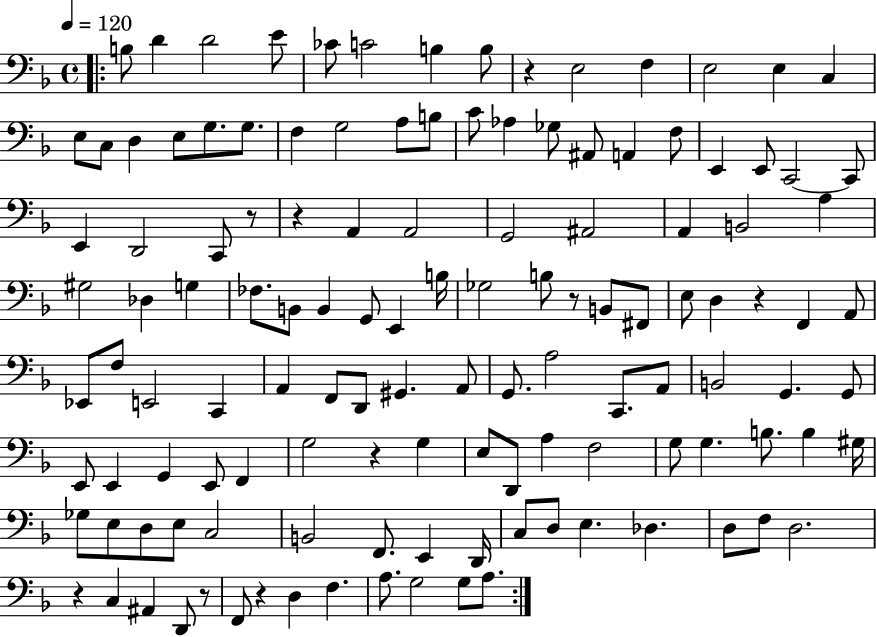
{
  \clef bass
  \time 4/4
  \defaultTimeSignature
  \key f \major
  \tempo 4 = 120
  \repeat volta 2 { \bar ".|:" b8 d'4 d'2 e'8 | ces'8 c'2 b4 b8 | r4 e2 f4 | e2 e4 c4 | \break e8 c8 d4 e8 g8. g8. | f4 g2 a8 b8 | c'8 aes4 ges8 ais,8 a,4 f8 | e,4 e,8 c,2~ c,8 | \break e,4 d,2 c,8 r8 | r4 a,4 a,2 | g,2 ais,2 | a,4 b,2 a4 | \break gis2 des4 g4 | fes8. b,8 b,4 g,8 e,4 b16 | ges2 b8 r8 b,8 fis,8 | e8 d4 r4 f,4 a,8 | \break ees,8 f8 e,2 c,4 | a,4 f,8 d,8 gis,4. a,8 | g,8. a2 c,8. a,8 | b,2 g,4. g,8 | \break e,8 e,4 g,4 e,8 f,4 | g2 r4 g4 | e8 d,8 a4 f2 | g8 g4. b8. b4 gis16 | \break ges8 e8 d8 e8 c2 | b,2 f,8. e,4 d,16 | c8 d8 e4. des4. | d8 f8 d2. | \break r4 c4 ais,4 d,8 r8 | f,8 r4 d4 f4. | a8. g2 g8 a8. | }
}